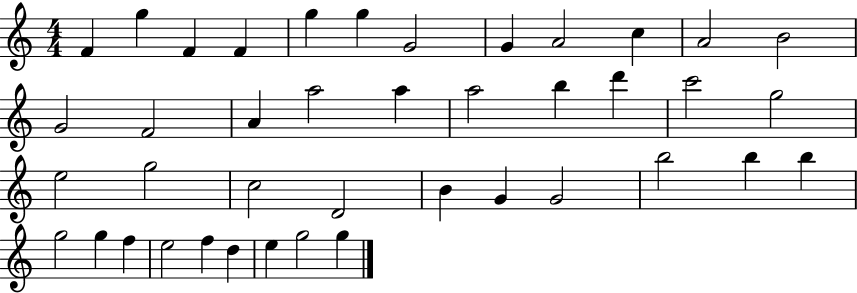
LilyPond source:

{
  \clef treble
  \numericTimeSignature
  \time 4/4
  \key c \major
  f'4 g''4 f'4 f'4 | g''4 g''4 g'2 | g'4 a'2 c''4 | a'2 b'2 | \break g'2 f'2 | a'4 a''2 a''4 | a''2 b''4 d'''4 | c'''2 g''2 | \break e''2 g''2 | c''2 d'2 | b'4 g'4 g'2 | b''2 b''4 b''4 | \break g''2 g''4 f''4 | e''2 f''4 d''4 | e''4 g''2 g''4 | \bar "|."
}